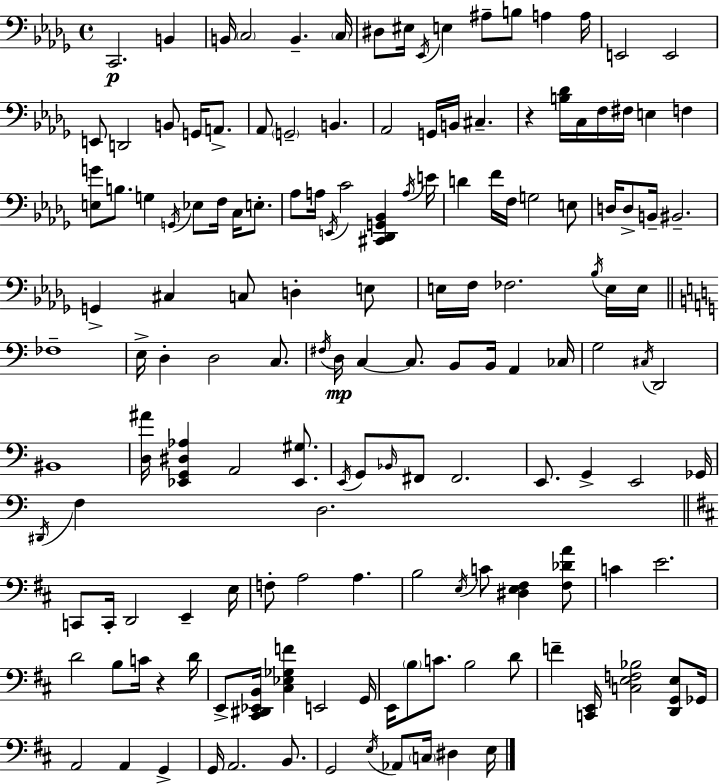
{
  \clef bass
  \time 4/4
  \defaultTimeSignature
  \key bes \minor
  c,2.\p b,4 | b,16 \parenthesize c2 b,4.-- \parenthesize c16 | dis8 eis16 \acciaccatura { ees,16 } e4 ais8-- b8 a4 a16 | e,2 e,2 | \break e,8 d,2 b,8 g,16 a,8.-> | aes,8 \parenthesize g,2-- b,4. | aes,2 g,16 b,16 cis4.-- | r4 <b des'>16 c16 f16 fis16 e4 f4 | \break <e g'>8 b8. g4 \acciaccatura { g,16 } ees8 f16 c16 e8.-. | aes8 a16 \acciaccatura { e,16 } c'2 <cis, des, g, bes,>4 \acciaccatura { a16 } e'16 | d'4 f'16 f16 g2 e8 | d16 d8-> b,16-- bis,2.-- | \break g,4-> cis4 c8 d4-. e8 | e16 f16 fes2. \acciaccatura { bes16 } e16 e16 | \bar "||" \break \key a \minor fes1-- | e16-> d4-. d2 c8. | \acciaccatura { fis16 }\mp d16 c4~ c8. b,8 b,16 a,4 ces16 | g2 \acciaccatura { cis16 } d,2 | \break bis,1 | <d ais'>16 <ees, g, dis aes>4 a,2 <ees, gis>8. | \acciaccatura { e,16 } g,8 \grace { bes,16 } fis,8 fis,2. | e,8. g,4-> e,2 ges,16 | \break \acciaccatura { dis,16 } f4 d2. | \bar "||" \break \key d \major c,8 c,16-. d,2 e,4-- e16 | f8-. a2 a4. | b2 \acciaccatura { e16 } c'8 <dis e fis>4 <fis des' a'>8 | c'4 e'2. | \break d'2 b8 c'16 r4 d'16 | e,8-> <cis, dis, ees, b,>16 <cis ees ges f'>4 e,2 g,16 | e,16 \parenthesize b8 c'8. b2 d'8 | f'4-- <c, e,>16 <c e f bes>2 <d, g, e>8 ges,16 | \break a,2 a,4 g,4-> | g,16 a,2. b,8. | g,2 \acciaccatura { e16 } aes,8 \parenthesize c16 dis4 e16 | \bar "|."
}